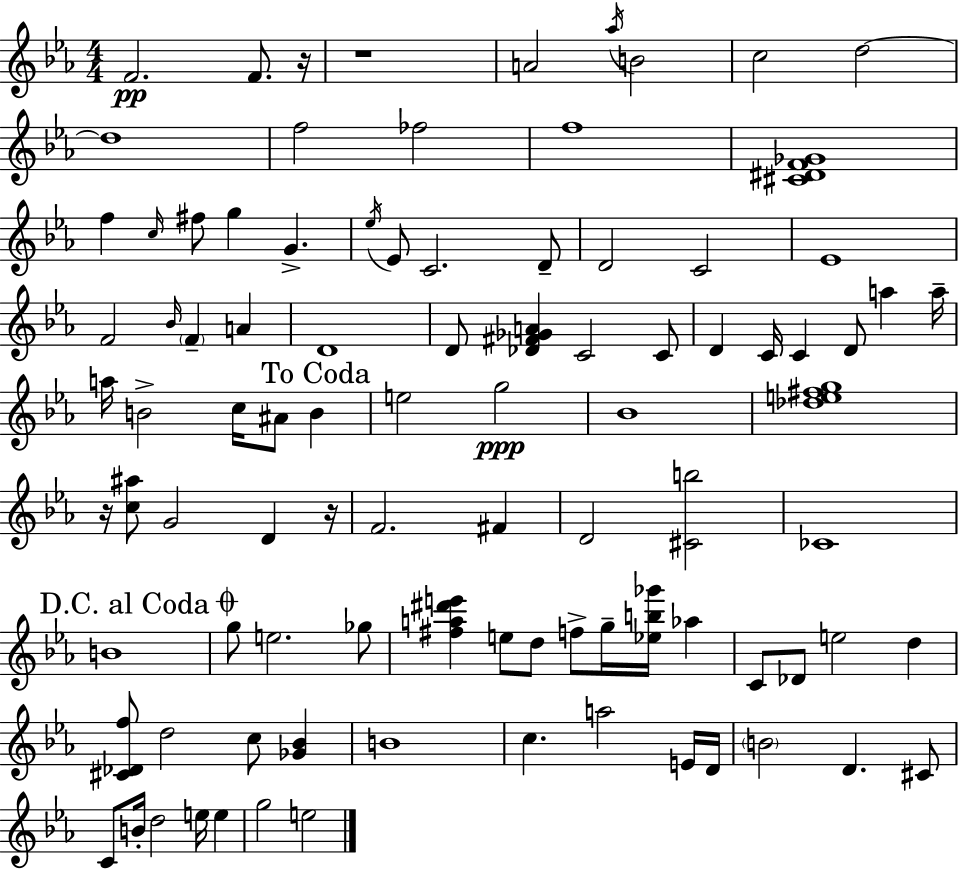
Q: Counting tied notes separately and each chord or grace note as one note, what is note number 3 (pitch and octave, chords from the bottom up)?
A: A4